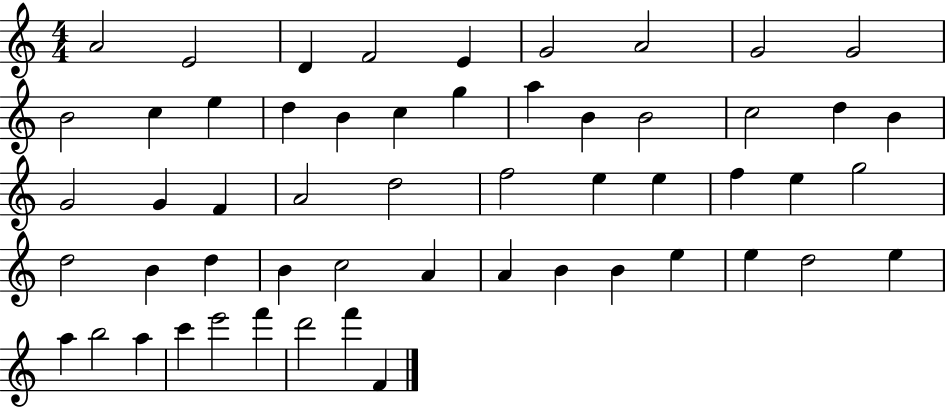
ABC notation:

X:1
T:
M:4/4
L:1/8
K:C
A4 E4 | D2 F4 E2 | G4 A4 | G4 G4 |
B4 c2 e2 | d2 B2 c2 g2 | a2 B2 B4 | c4 d2 B2 |
G4 G2 F2 | A4 d4 | f4 e2 e2 | f2 e2 g4 |
d4 B2 d2 | B2 c4 A2 | A2 B2 B2 e2 | e2 d4 e2 |
a2 b4 a2 | c'2 e'4 f'2 | d'4 f'2 F2 |]